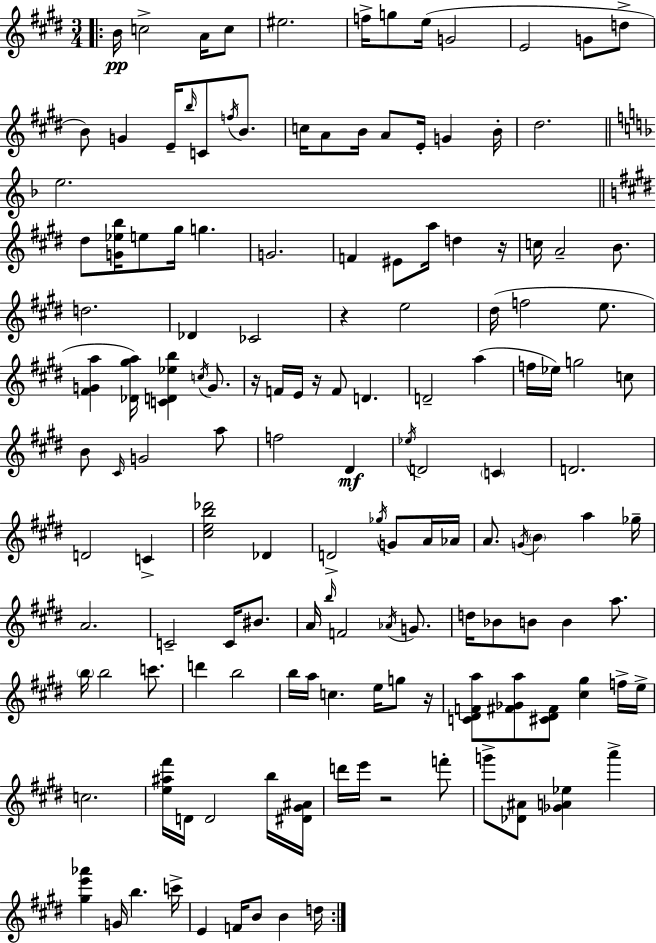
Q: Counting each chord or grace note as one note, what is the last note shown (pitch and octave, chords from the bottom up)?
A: D5